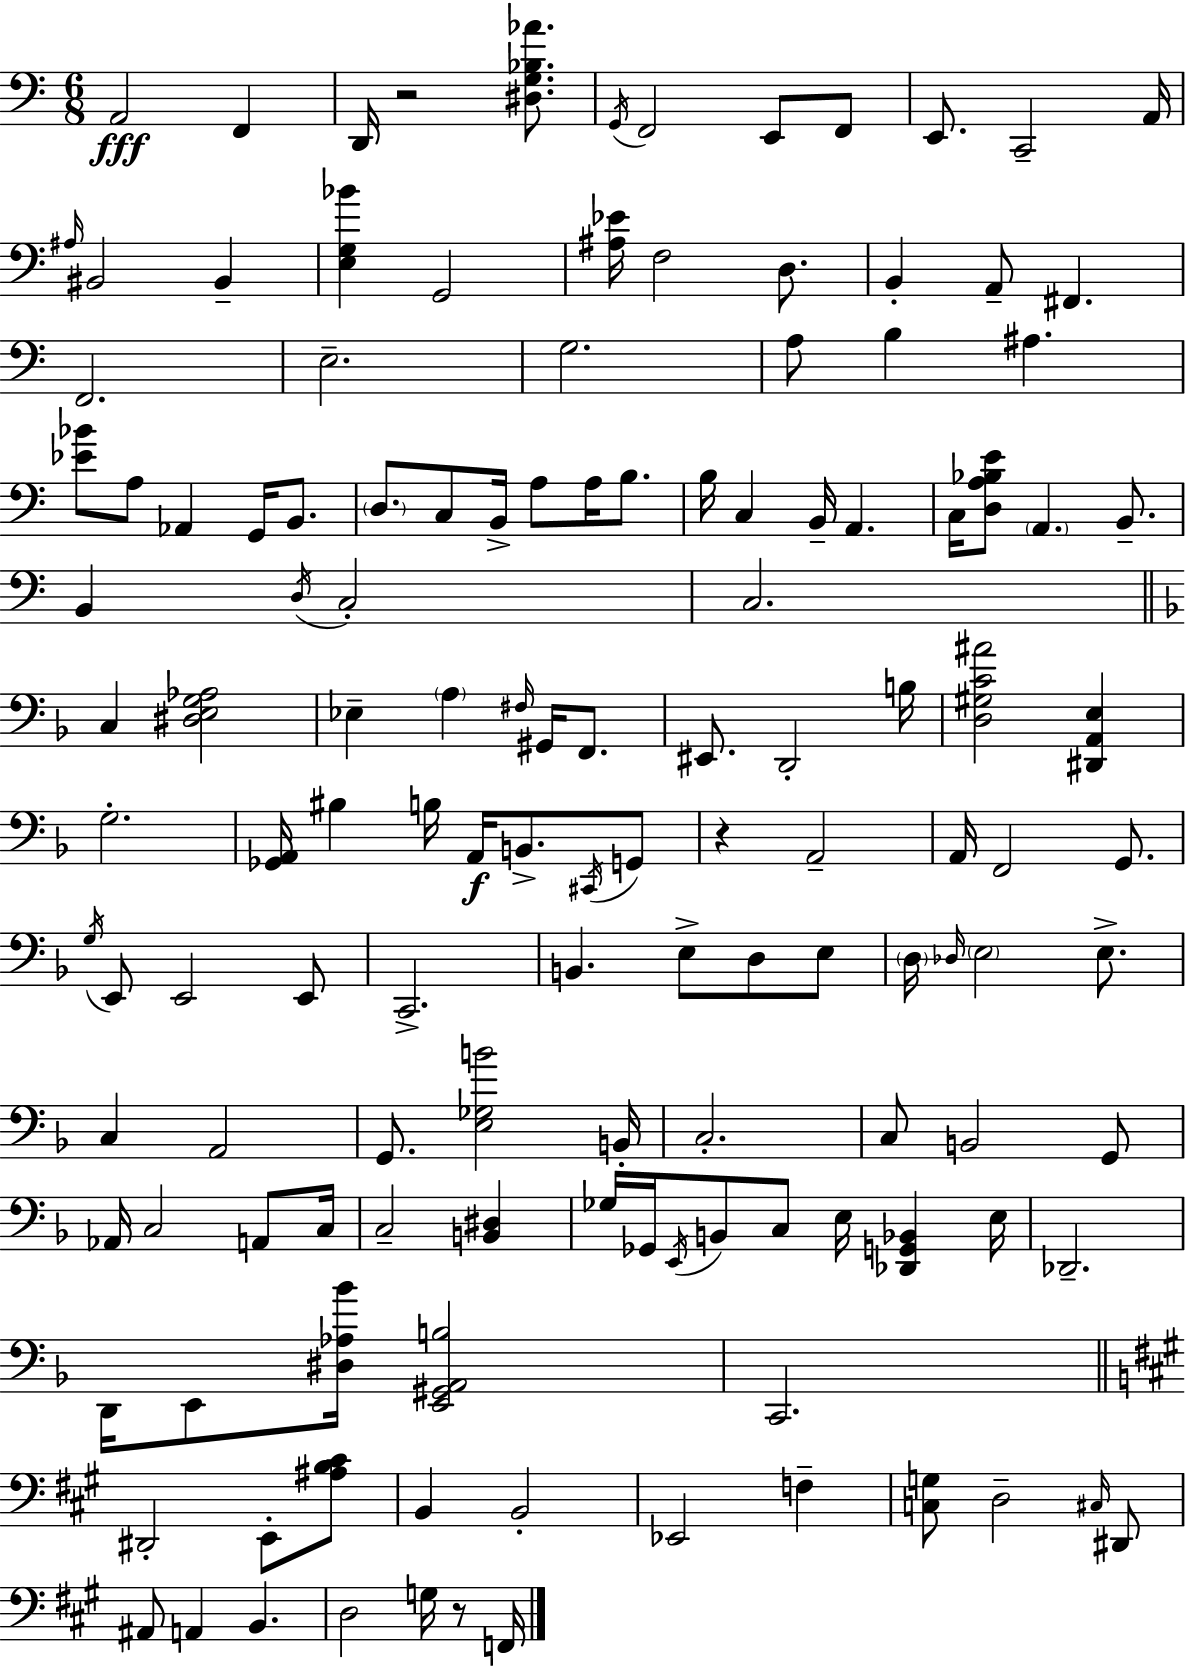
{
  \clef bass
  \numericTimeSignature
  \time 6/8
  \key c \major
  a,2\fff f,4 | d,16 r2 <dis g bes aes'>8. | \acciaccatura { g,16 } f,2 e,8 f,8 | e,8. c,2-- a,16 | \break \grace { ais16 } bis,2 bis,4-- | <e g bes'>4 g,2 | <ais ees'>16 f2 d8. | b,4-. a,8-- fis,4. | \break f,2. | e2.-- | g2. | a8 b4 ais4. | \break <ees' bes'>8 a8 aes,4 g,16 b,8. | \parenthesize d8. c8 b,16-> a8 a16 b8. | b16 c4 b,16-- a,4. | c16 <d a bes e'>8 \parenthesize a,4. b,8.-- | \break b,4 \acciaccatura { d16 } c2-. | c2. | \bar "||" \break \key f \major c4 <dis e g aes>2 | ees4-- \parenthesize a4 \grace { fis16 } gis,16 f,8. | eis,8. d,2-. b16 | <d gis c' ais'>2 <dis, a, e>4 | \break g2.-. | <ges, a,>16 bis4 b16 a,16\f b,8.-> \acciaccatura { cis,16 } g,8 | r4 a,2-- | a,16 f,2 g,8. | \break \acciaccatura { g16 } e,8 e,2 e,8 | c,2.-> | b,4. e8-> d8 e8 | \parenthesize d16 \grace { des16 } \parenthesize e2 e8.-> | \break c4 a,2 | g,8. <e ges b'>2 b,16-. | c2.-. | c8 b,2 g,8 | \break aes,16 c2 a,8 c16 | c2-- <b, dis>4 | ges16 ges,16 \acciaccatura { e,16 } b,8 c8 e16 <des, g, bes,>4 e16 | des,2.-- | \break d,16 e,8 <dis aes bes'>16 <e, gis, a, b>2 | c,2. | \bar "||" \break \key a \major dis,2-. e,8-. <ais b cis'>8 | b,4 b,2-. | ees,2 f4-- | <c g>8 d2-- \grace { cis16 } dis,8 | \break ais,8 a,4 b,4. | d2 g16 r8 f,16 | \bar "|."
}